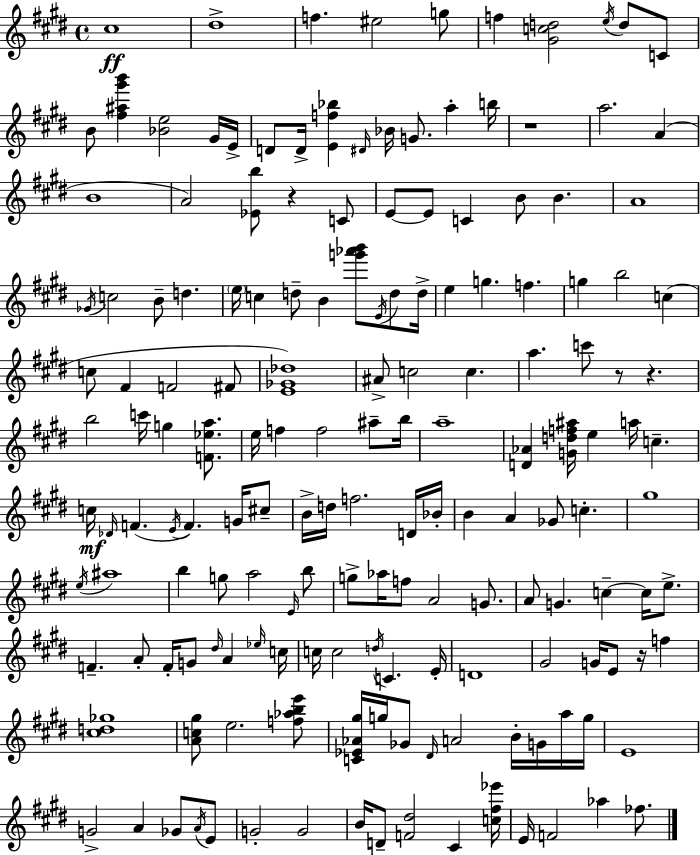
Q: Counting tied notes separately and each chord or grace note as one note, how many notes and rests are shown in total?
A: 165